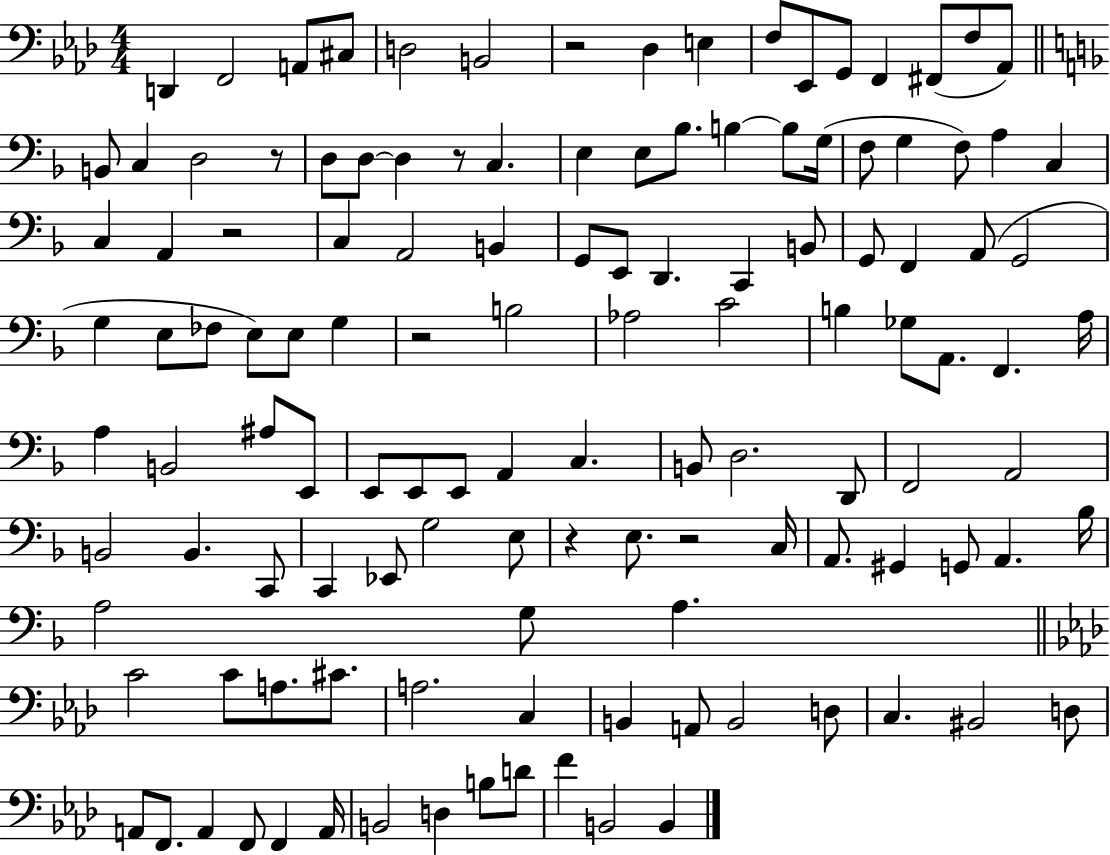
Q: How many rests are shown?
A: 7